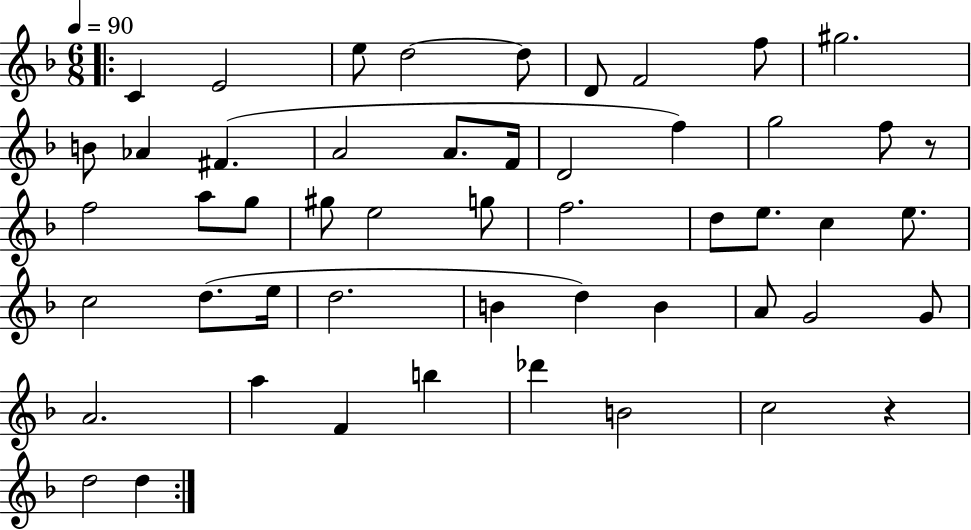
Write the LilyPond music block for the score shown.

{
  \clef treble
  \numericTimeSignature
  \time 6/8
  \key f \major
  \tempo 4 = 90
  \repeat volta 2 { \bar ".|:" c'4 e'2 | e''8 d''2~ d''8 | d'8 f'2 f''8 | gis''2. | \break b'8 aes'4 fis'4.( | a'2 a'8. f'16 | d'2 f''4) | g''2 f''8 r8 | \break f''2 a''8 g''8 | gis''8 e''2 g''8 | f''2. | d''8 e''8. c''4 e''8. | \break c''2 d''8.( e''16 | d''2. | b'4 d''4) b'4 | a'8 g'2 g'8 | \break a'2. | a''4 f'4 b''4 | des'''4 b'2 | c''2 r4 | \break d''2 d''4 | }
}